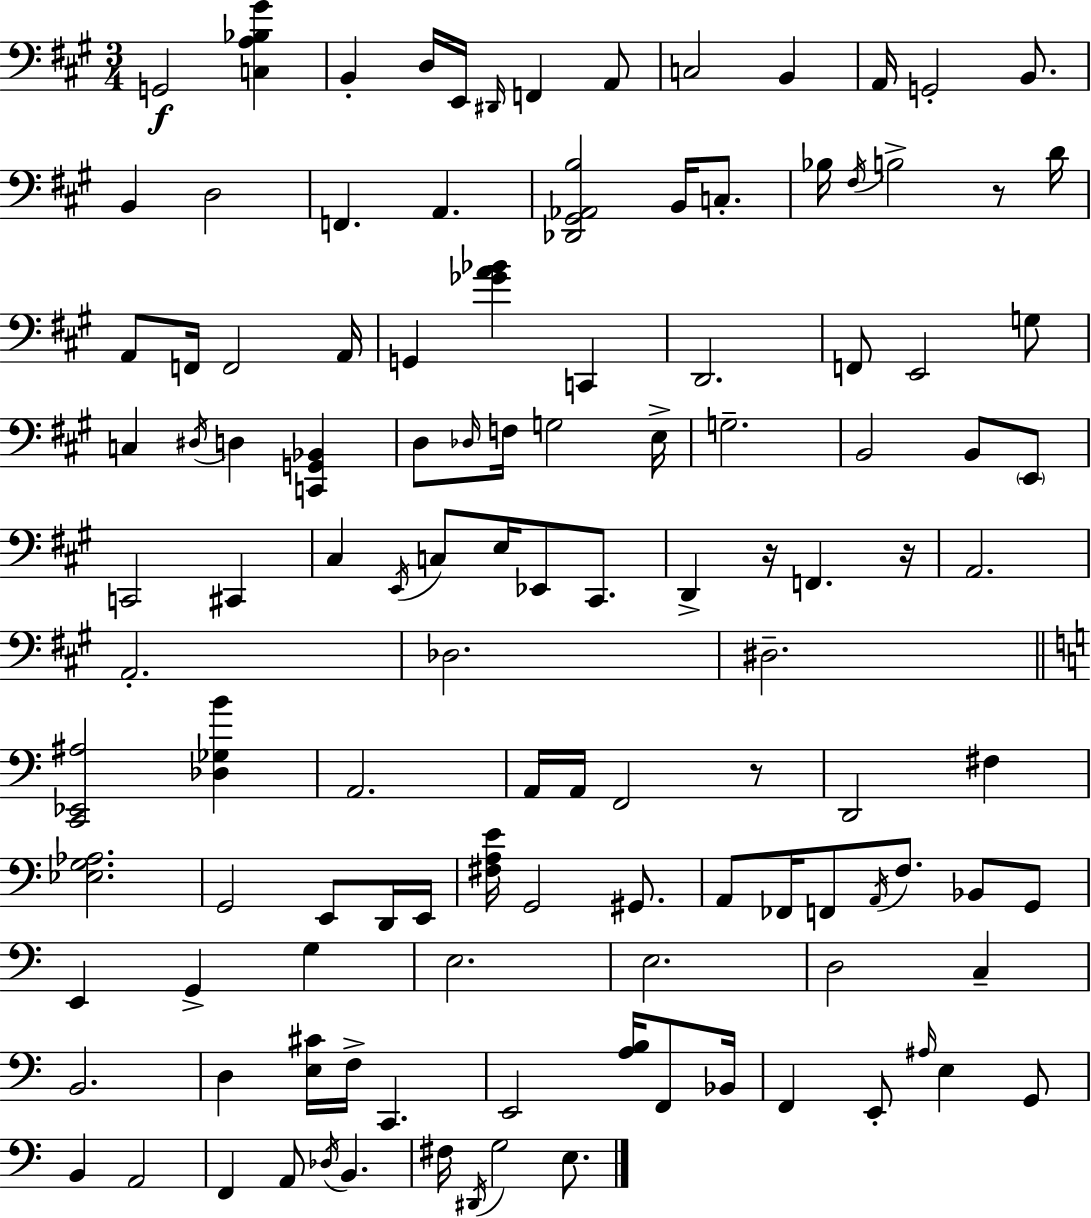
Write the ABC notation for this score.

X:1
T:
M:3/4
L:1/8
K:A clef=bass
!f!=G,,4 [=C,A,_B,^G]2 | .B,,2 D,/2 E,,/2 {^D,,/2} =F,,2 A,, | =C,4 B,,2 | A,,/2 .=G,,4 B,,3/2 |
B,,2 D,4 | =F,,3 A,,3 | [_D,,G,,_A,,B,]4 B,,/2 .=C,3/2 | _B,/2 {/F,/2} !accent!=B,4 z D/2 |
A,, =F,,/2 =F,,4 A,,/2 | =G,,2 [_GA_B]2 =C,,2 | D,,6 | =F,, E,,4 =G, |
=C,2 {/^D,/2} =D,2 [=C,,=G,,_B,,]2 | D, {_D,/2} =F,/2 =G,4 !accent!E,/2 | !tenuto!=G,6 | B,,4 B,, E,, |
=C,,4 ^C,,2 | C,2 {/E,,/2} =C, E,/2 _E,, ^C,,3/2 | !accent!D,,2 z/2 =F,,3 z/2 | A,,6 |
.A,,6 | _D,6 | !tenuto!^D,6 ||
K:Am clef=bass
[C,,_E,,^A,]4 [_D,_G,B]2 | A,,6 | A,,/2 A,,/2 F,,4 z | D,,4 ^F,2 |
[_E,G,_A,]6 | G,,4 E,, D,,/2 E,,/2 | [^F,A,E]/2 G,,4 ^G,,3/2 | A,, _F,,/2 =F,, {/A,,/2} =F,3/2 _B,, G,, |
E,,2 !accent!G,,2 G,2 | E,6 | E,6 | D,4 !tenuto!C,2 |
B,,6 | D,2 [E,^C]/2 !accent!F,/2 =C,,3 | E,,4 [A,B,]/2 F,, _B,,/2 | F,,2 .E,, {^A,/2} E,2 G,, |
B,,2 A,,4 | F,,2 A,, {/_D,/2} B,,3 | ^F,/2 {/^D,,/2} G,4 E,3/2 |]